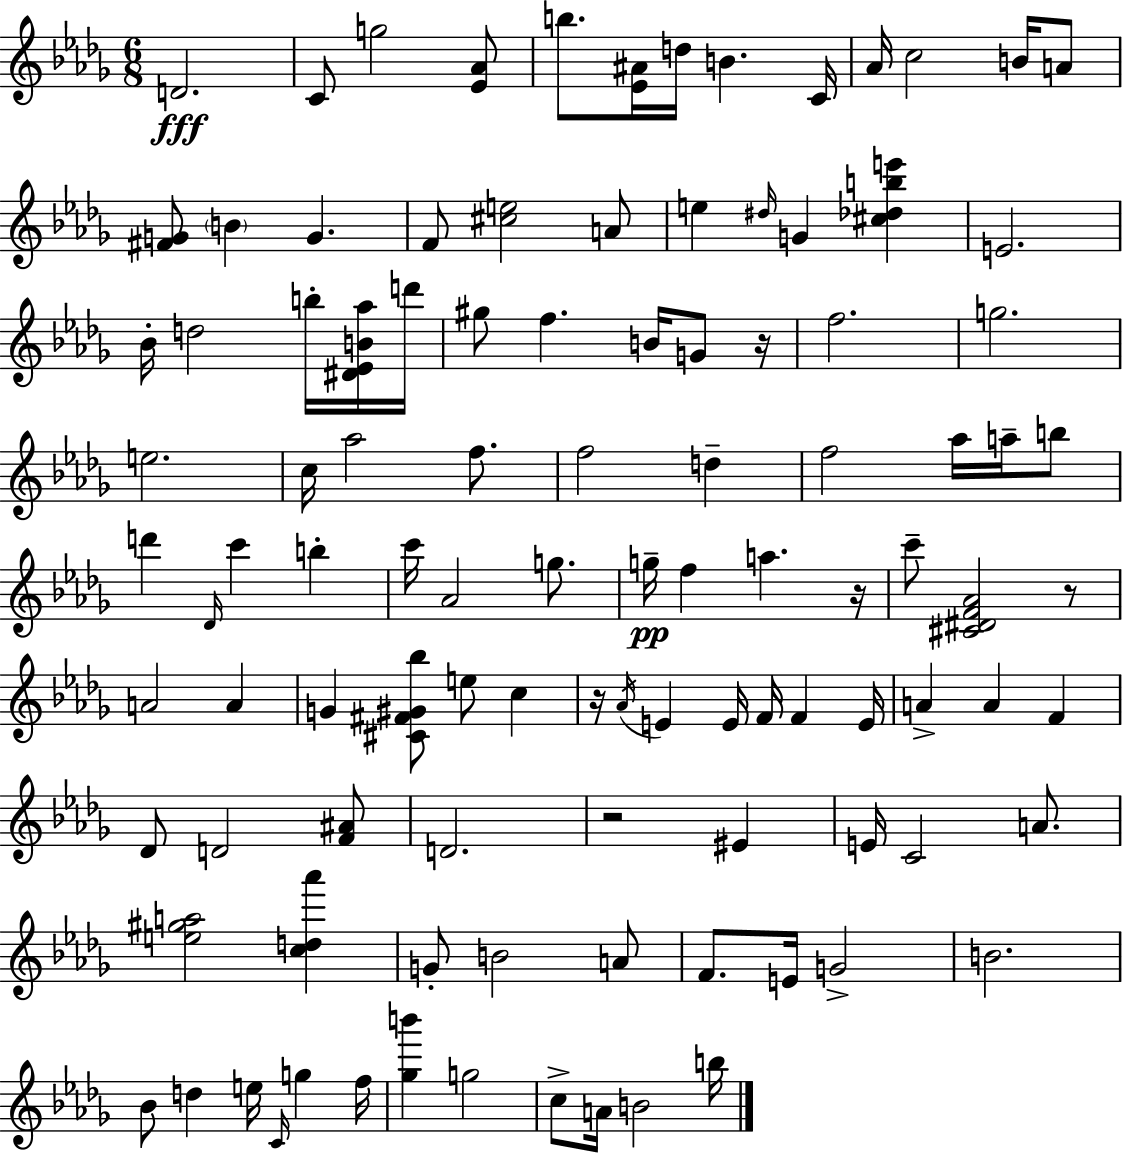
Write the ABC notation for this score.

X:1
T:
M:6/8
L:1/8
K:Bbm
!fff!=D6 | C =g4 [EA] | =b3/2 [E^A]/2 =d/2 =B3 C/2 | A/2 c4 =B/2 =A |
[^F=G] =B2 =G3 | F [^c=e]4 =A | =e2 {^d/2} =G2 [^c_d=b=e']2 | =E6 |
.B/2 =d4 .=b/2 [^DE=Ba]/2 =d'/2 | ^g f3 =B/2 =G z/2 | f6 | =g6 |
=e6 | c/2 a4 f3/2 | f4 !tenuto!=d2 | f4 a/2 !tenuto!=a/2 =b |
=d'2 {_D/2} c'2 .=b2 | c'/2 A4 =g3/2 | !pp!!tenuto!=g/2 f2 =a3 z/2 | !tenuto!c' [^C^DFA]4 z |
=A4 =A2 | =G2 [^C^F^Gb] =e =c2 | z/2 {/A/2} =E2 =E/2 F/2 F2 =E/2 | !accent!=A2 =A2 F2 |
D =D4 [F^A] | =D6 | z4 ^E2 | =E/2 C4 =A3/2 |
[=e^g=a]4 [c=d_a']2 | .=G =B4 =A | F3/2 =E/2 !accent!=G4 | =B6 |
B =d2 =e/2 {C/2} =g2 f/2 | [g=b']2 =g4 | !accent!c =A/2 =B4 =b/2 |]